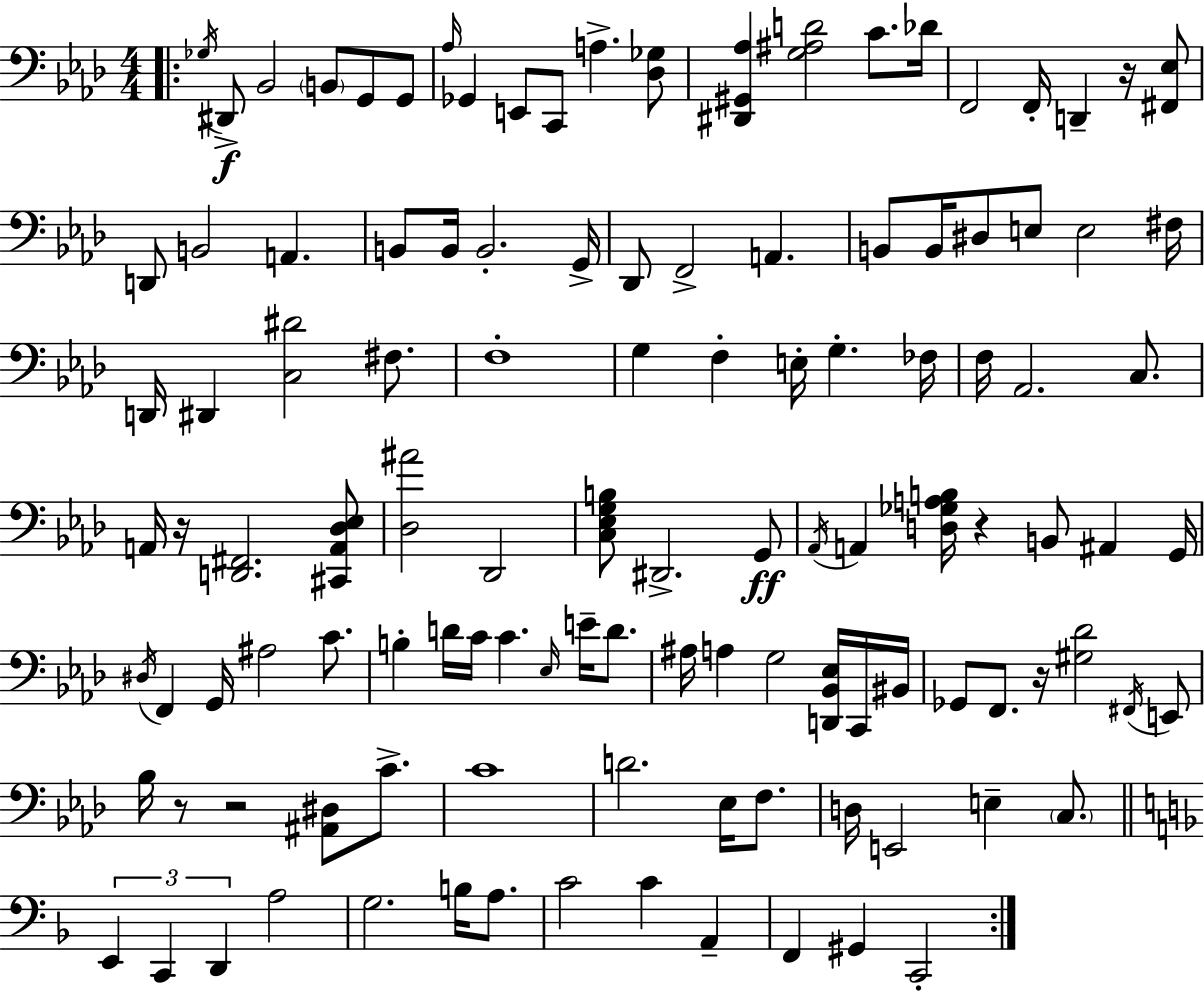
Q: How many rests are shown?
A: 6